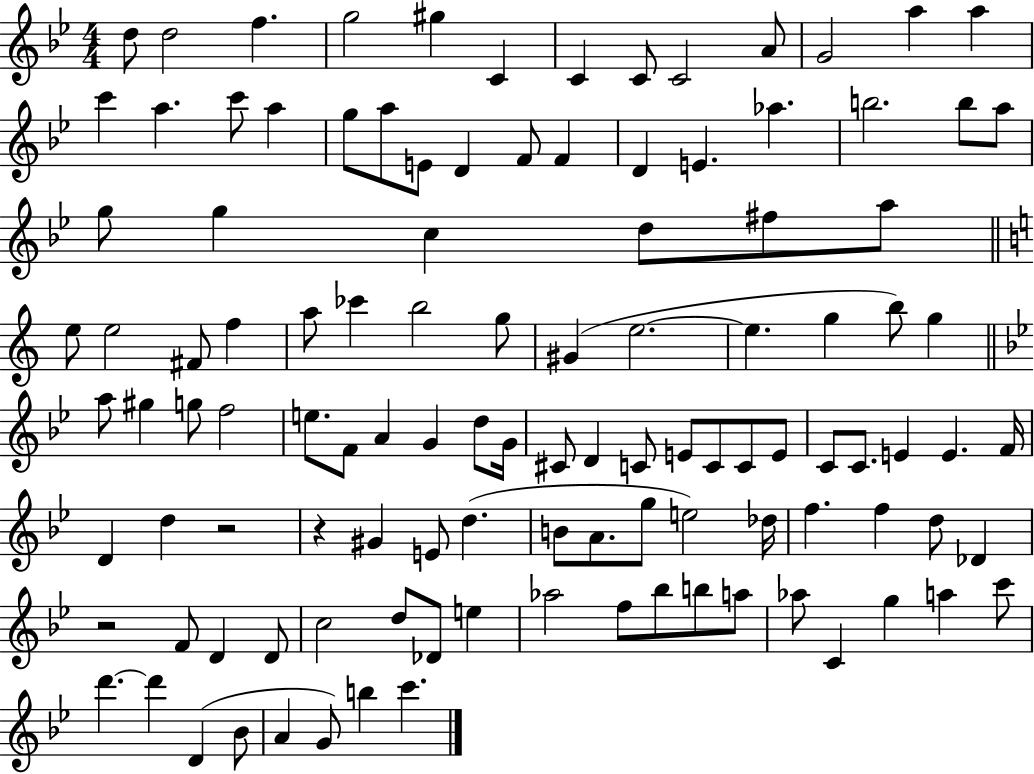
D5/e D5/h F5/q. G5/h G#5/q C4/q C4/q C4/e C4/h A4/e G4/h A5/q A5/q C6/q A5/q. C6/e A5/q G5/e A5/e E4/e D4/q F4/e F4/q D4/q E4/q. Ab5/q. B5/h. B5/e A5/e G5/e G5/q C5/q D5/e F#5/e A5/e E5/e E5/h F#4/e F5/q A5/e Cb6/q B5/h G5/e G#4/q E5/h. E5/q. G5/q B5/e G5/q A5/e G#5/q G5/e F5/h E5/e. F4/e A4/q G4/q D5/e G4/s C#4/e D4/q C4/e E4/e C4/e C4/e E4/e C4/e C4/e. E4/q E4/q. F4/s D4/q D5/q R/h R/q G#4/q E4/e D5/q. B4/e A4/e. G5/e E5/h Db5/s F5/q. F5/q D5/e Db4/q R/h F4/e D4/q D4/e C5/h D5/e Db4/e E5/q Ab5/h F5/e Bb5/e B5/e A5/e Ab5/e C4/q G5/q A5/q C6/e D6/q. D6/q D4/q Bb4/e A4/q G4/e B5/q C6/q.